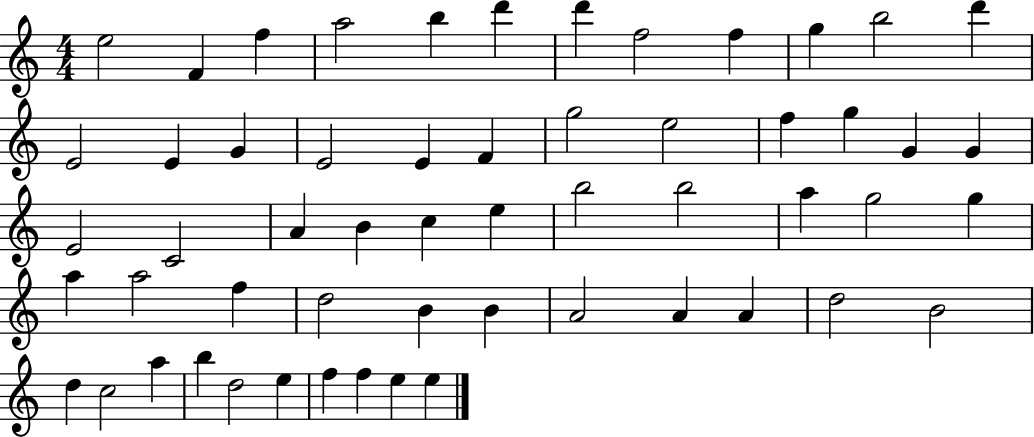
{
  \clef treble
  \numericTimeSignature
  \time 4/4
  \key c \major
  e''2 f'4 f''4 | a''2 b''4 d'''4 | d'''4 f''2 f''4 | g''4 b''2 d'''4 | \break e'2 e'4 g'4 | e'2 e'4 f'4 | g''2 e''2 | f''4 g''4 g'4 g'4 | \break e'2 c'2 | a'4 b'4 c''4 e''4 | b''2 b''2 | a''4 g''2 g''4 | \break a''4 a''2 f''4 | d''2 b'4 b'4 | a'2 a'4 a'4 | d''2 b'2 | \break d''4 c''2 a''4 | b''4 d''2 e''4 | f''4 f''4 e''4 e''4 | \bar "|."
}